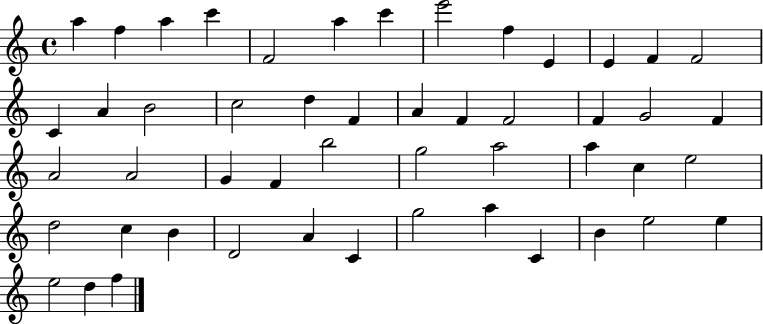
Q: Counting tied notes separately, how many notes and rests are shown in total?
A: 50